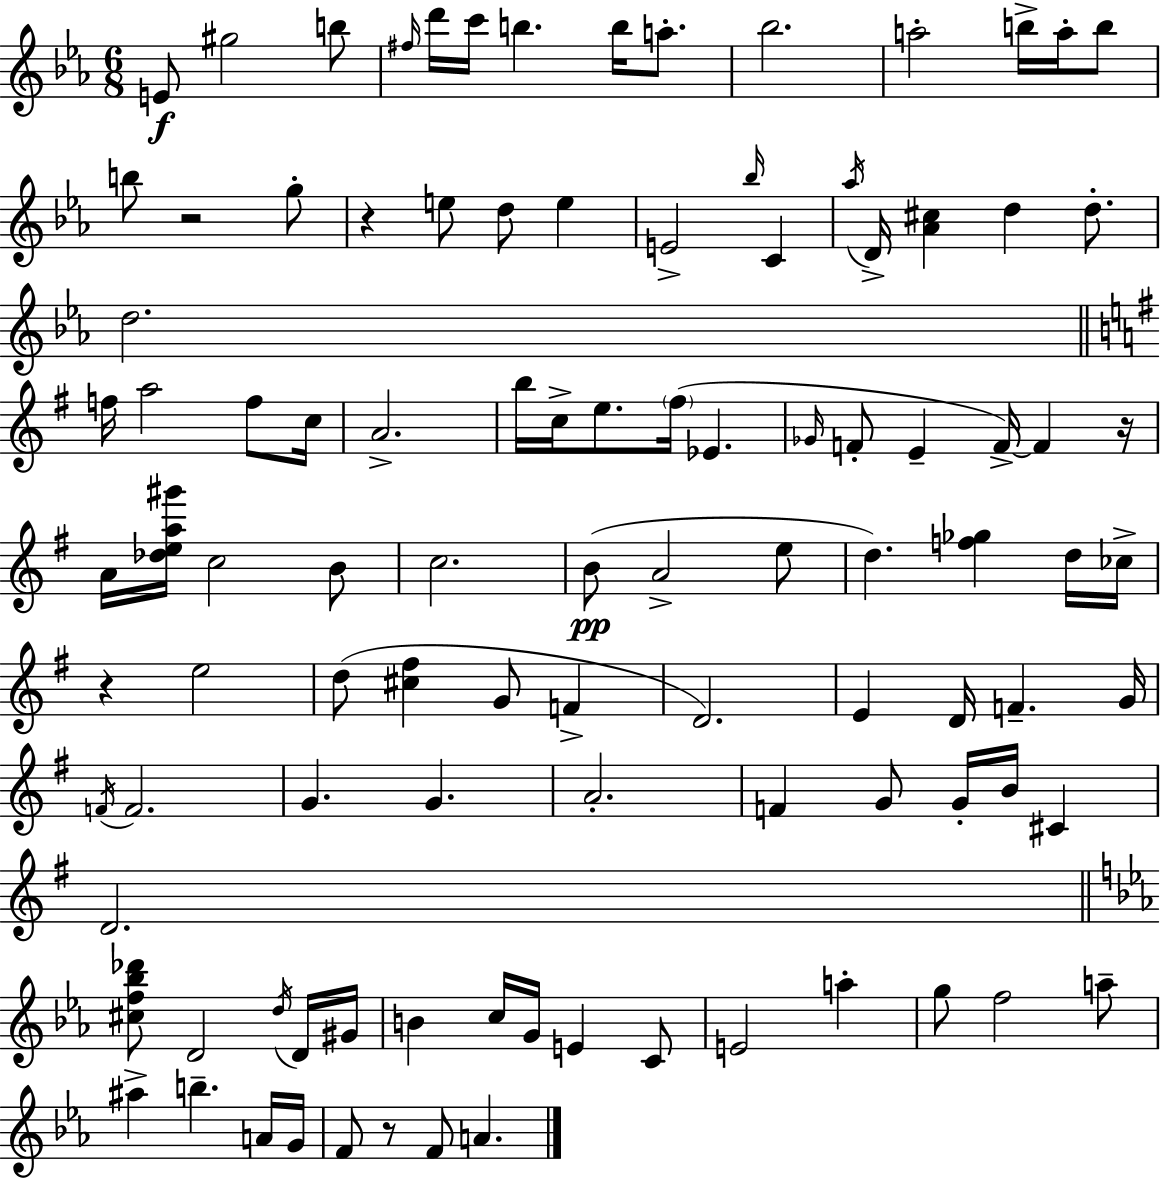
{
  \clef treble
  \numericTimeSignature
  \time 6/8
  \key ees \major
  e'8\f gis''2 b''8 | \grace { fis''16 } d'''16 c'''16 b''4. b''16 a''8.-. | bes''2. | a''2-. b''16-> a''16-. b''8 | \break b''8 r2 g''8-. | r4 e''8 d''8 e''4 | e'2-> \grace { bes''16 } c'4 | \acciaccatura { aes''16 } d'16-> <aes' cis''>4 d''4 d''8.-. | \break d''2. | \bar "||" \break \key g \major f''16 a''2 f''8 c''16 | a'2.-> | b''16 c''16-> e''8. \parenthesize fis''16( ees'4. | \grace { ges'16 } f'8-. e'4-- f'16->~) f'4 r16 | \break a'16 <des'' e'' a'' gis'''>16 c''2 b'8 | c''2. | b'8(\pp a'2-> e''8 | d''4.) <f'' ges''>4 d''16 ces''16-> | \break r4 e''2 | d''8( <cis'' fis''>4 g'8 f'4-> | d'2.) | e'4 d'16 f'4.-- g'16 | \break \acciaccatura { f'16 } f'2. | g'4. g'4. | a'2.-. | f'4 g'8 g'16-. b'16 cis'4 | \break d'2. | \bar "||" \break \key ees \major <cis'' f'' bes'' des'''>8 d'2 \acciaccatura { d''16 } d'16 gis'16 | b'4 c''16 g'16 e'4 c'8 | e'2 a''4-. | g''8 f''2 a''8-- | \break ais''4-> b''4.-- a'16 g'16 | f'8 r8 f'8 a'4. | \bar "|."
}